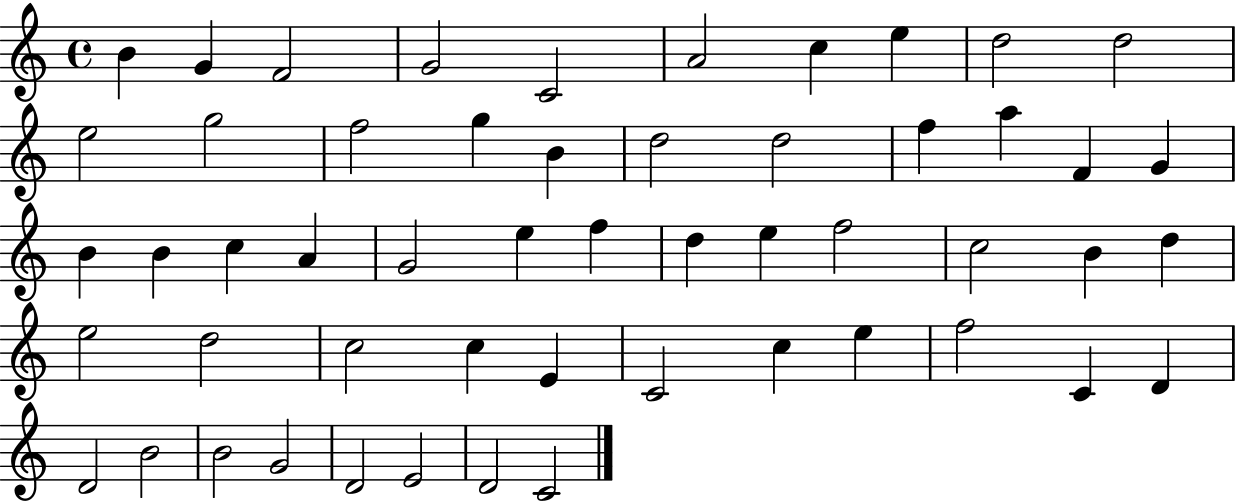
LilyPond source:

{
  \clef treble
  \time 4/4
  \defaultTimeSignature
  \key c \major
  b'4 g'4 f'2 | g'2 c'2 | a'2 c''4 e''4 | d''2 d''2 | \break e''2 g''2 | f''2 g''4 b'4 | d''2 d''2 | f''4 a''4 f'4 g'4 | \break b'4 b'4 c''4 a'4 | g'2 e''4 f''4 | d''4 e''4 f''2 | c''2 b'4 d''4 | \break e''2 d''2 | c''2 c''4 e'4 | c'2 c''4 e''4 | f''2 c'4 d'4 | \break d'2 b'2 | b'2 g'2 | d'2 e'2 | d'2 c'2 | \break \bar "|."
}